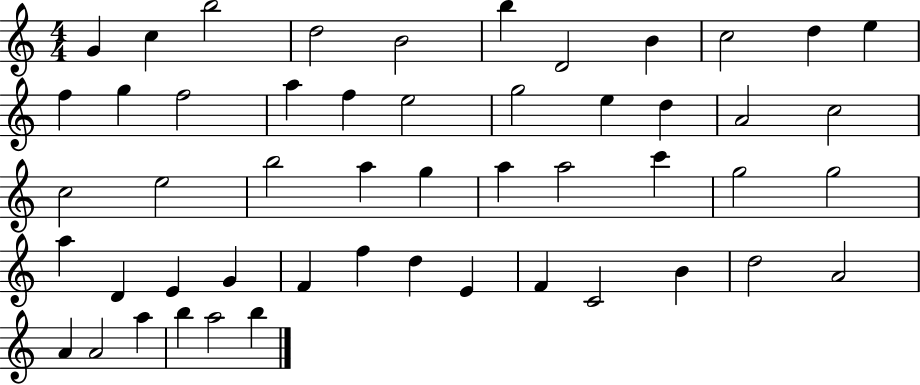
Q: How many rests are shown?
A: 0